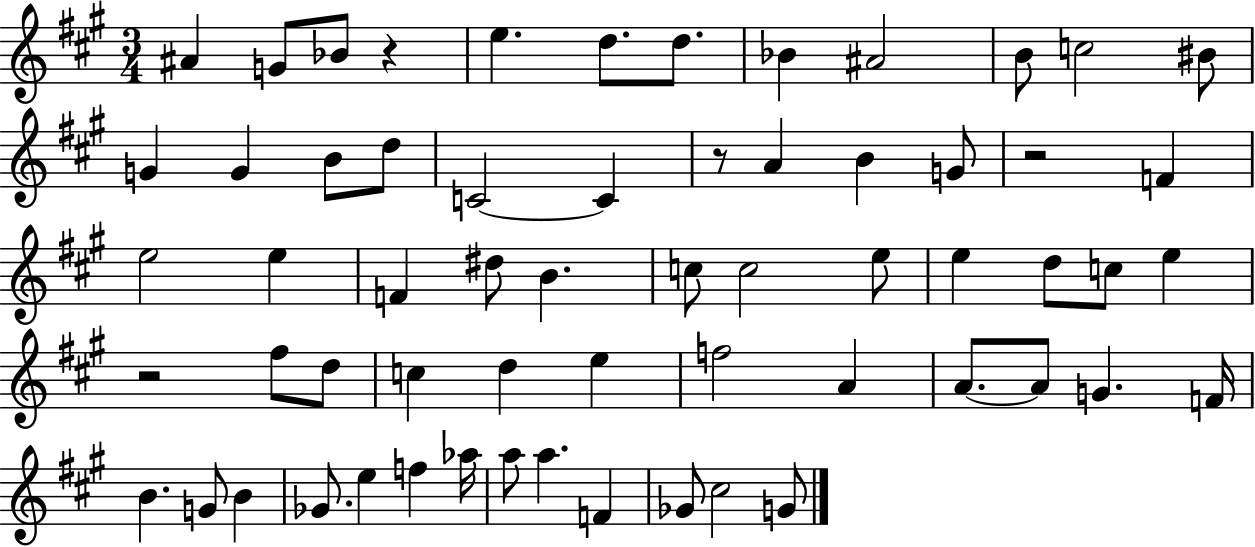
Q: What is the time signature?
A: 3/4